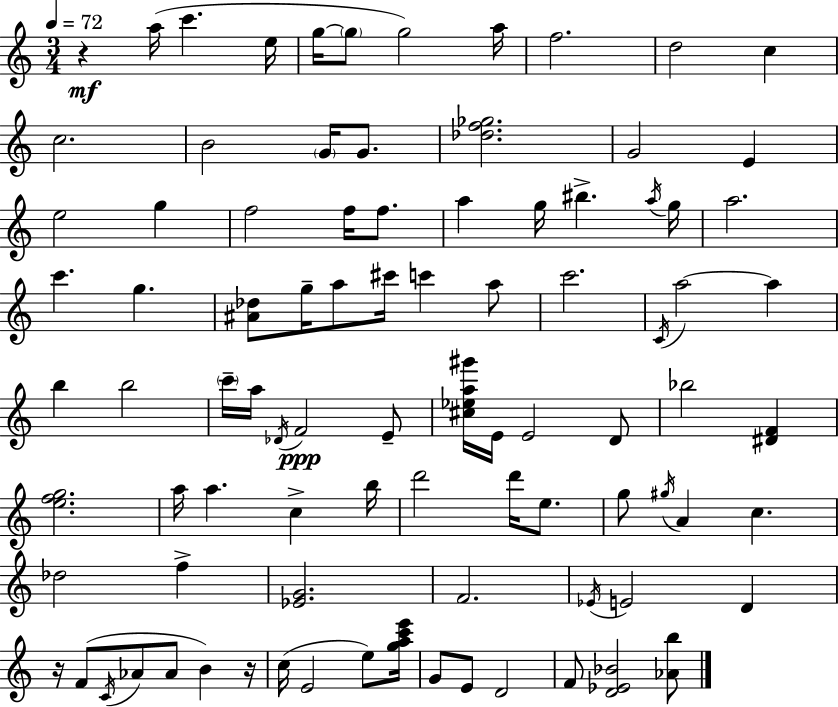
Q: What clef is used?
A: treble